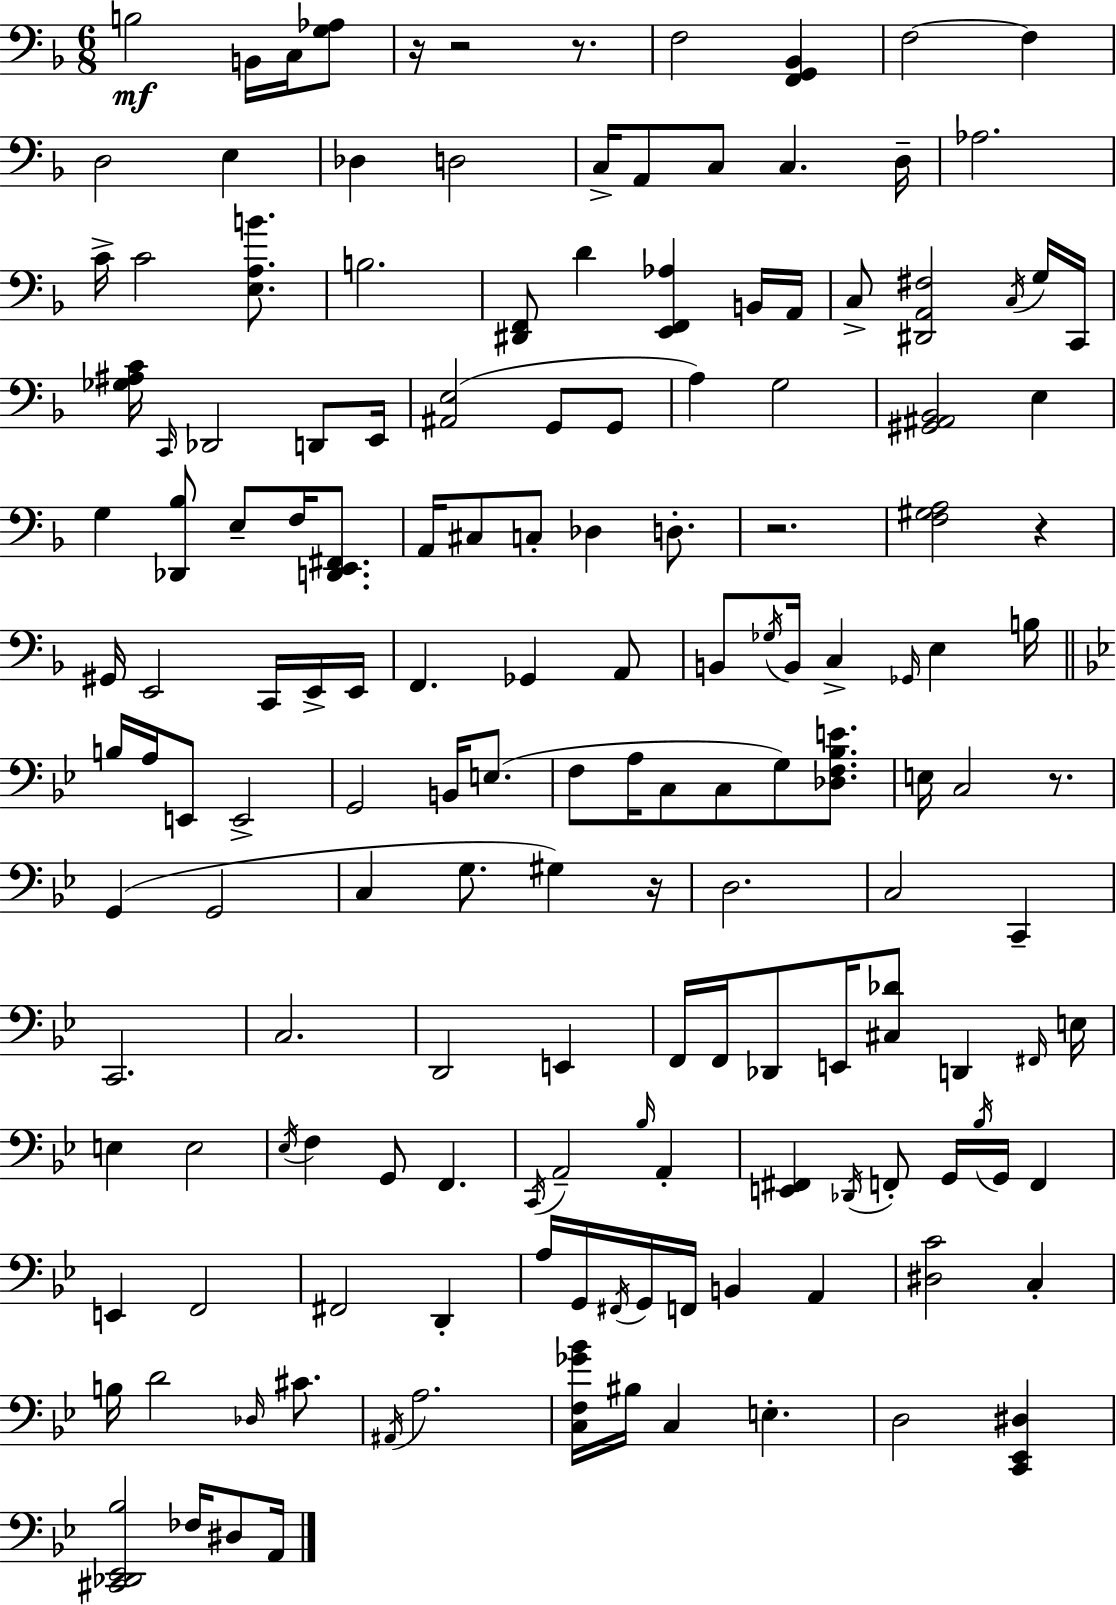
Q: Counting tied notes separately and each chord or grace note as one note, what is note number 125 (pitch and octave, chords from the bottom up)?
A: F#2